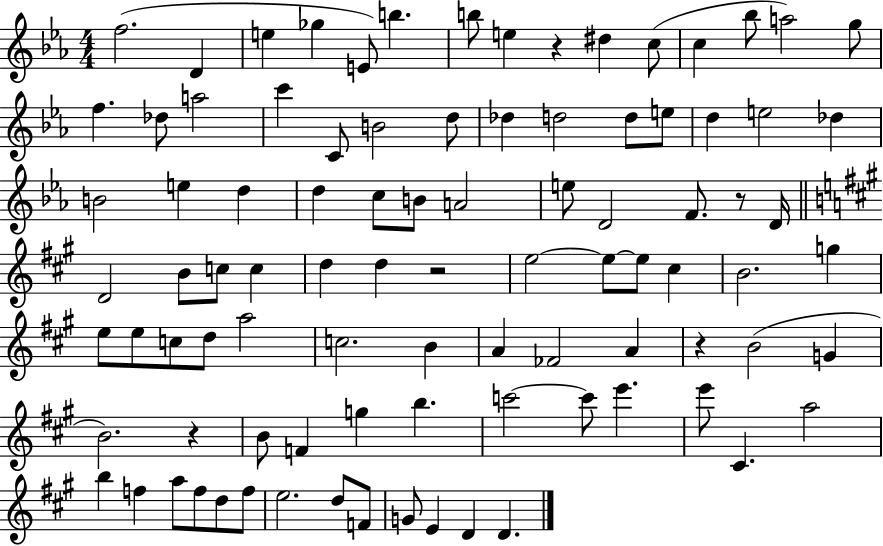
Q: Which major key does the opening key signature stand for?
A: Eb major